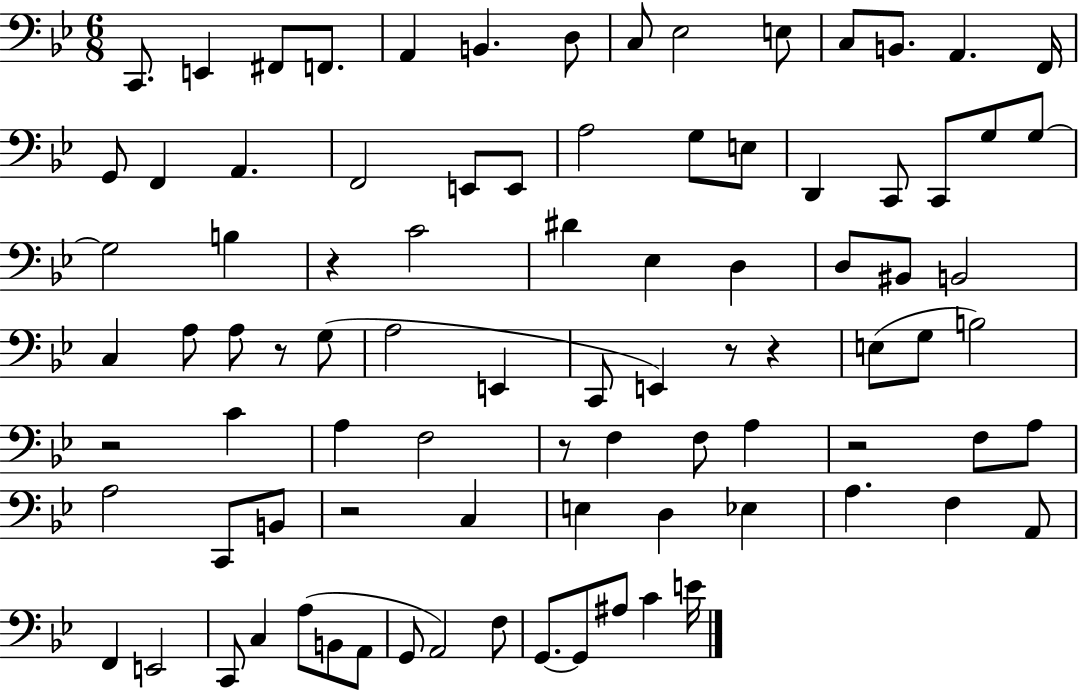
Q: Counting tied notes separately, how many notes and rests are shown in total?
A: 89